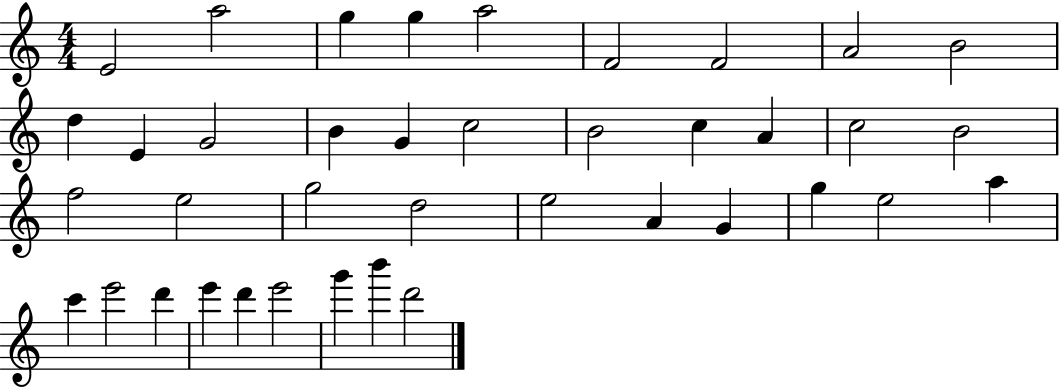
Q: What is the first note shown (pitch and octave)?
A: E4